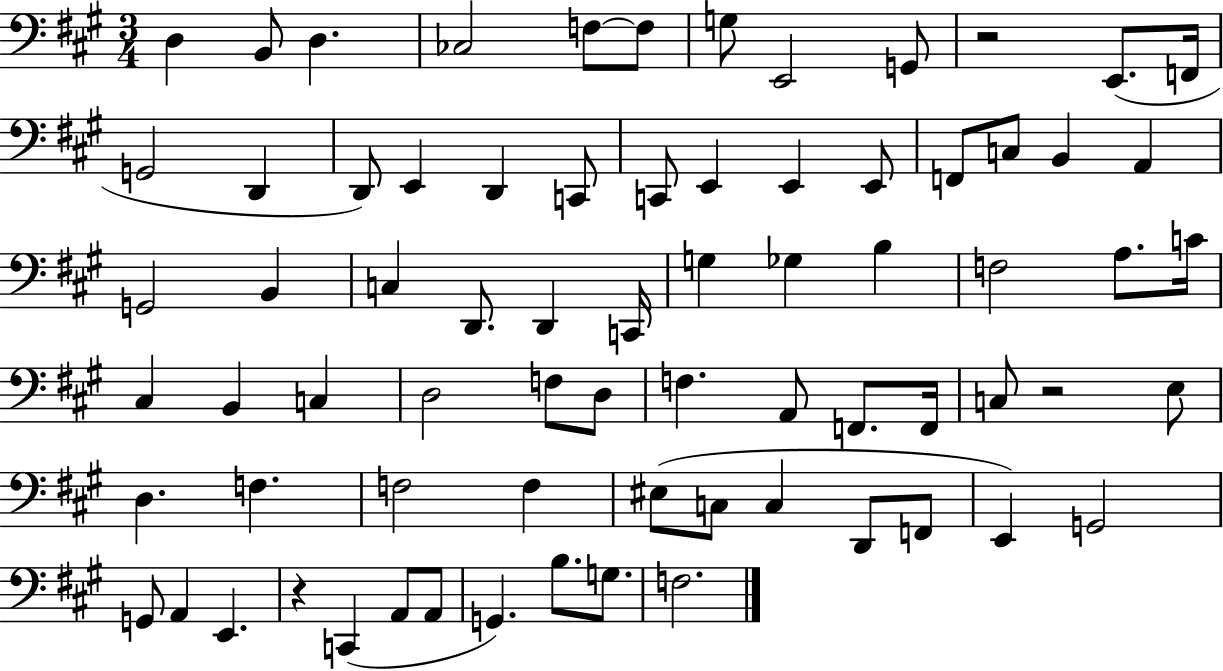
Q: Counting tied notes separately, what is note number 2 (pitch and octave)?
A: B2